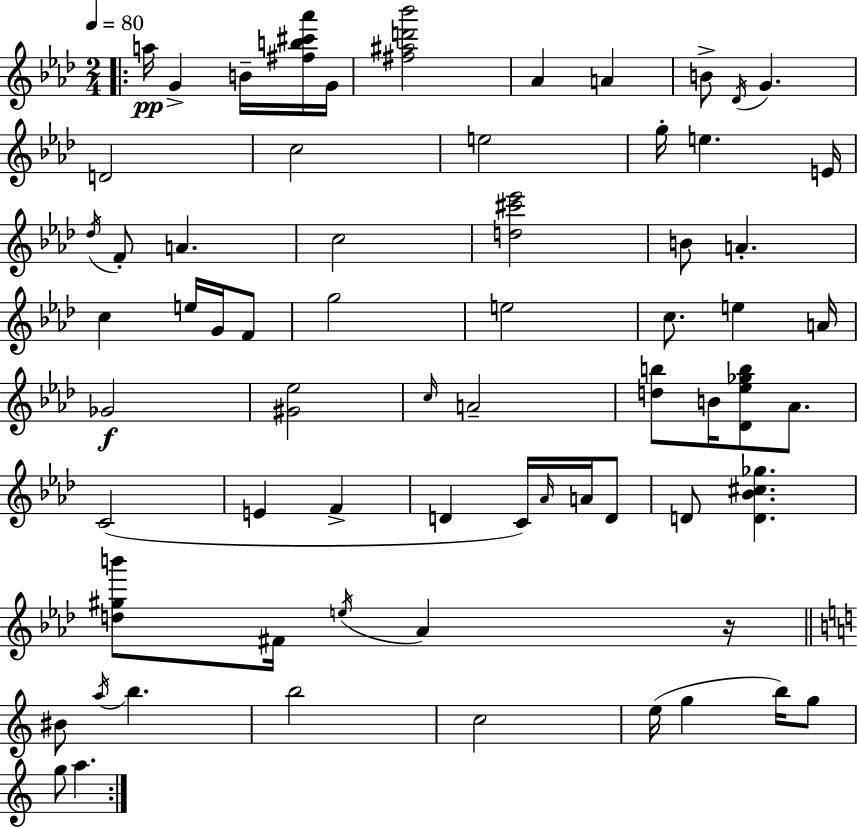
{
  \clef treble
  \numericTimeSignature
  \time 2/4
  \key f \minor
  \tempo 4 = 80
  \repeat volta 2 { \bar ".|:" a''16\pp g'4-> b'16-- <fis'' b'' cis''' aes'''>16 g'16 | <fis'' ais'' d''' bes'''>2 | aes'4 a'4 | b'8-> \acciaccatura { des'16 } g'4. | \break d'2 | c''2 | e''2 | g''16-. e''4. e'16 | \break \acciaccatura { des''16 } f'8-. a'4. | c''2 | <d'' cis''' ees'''>2 | b'8 a'4.-. | \break c''4 e''16 g'16 f'8 | g''2 | e''2 | c''8. e''4 a'16 | \break ges'2\f | <gis' ees''>2 | \grace { c''16 } a'2-- | <d'' b''>8 b'16 <des' ees'' ges'' b''>8 aes'8. | \break c'2( | e'4 f'4-> | d'4 c'16) \grace { aes'16 } a'16 d'8 | d'8 <d' bes' cis'' ges''>4. | \break <d'' gis'' b'''>8 fis'16 \acciaccatura { e''16 } aes'4 r16 | \bar "||" \break \key c \major bis'8 \acciaccatura { a''16 } b''4. | b''2 | c''2 | e''16( g''4 b''16) g''8 | \break g''8 a''4. | }
}